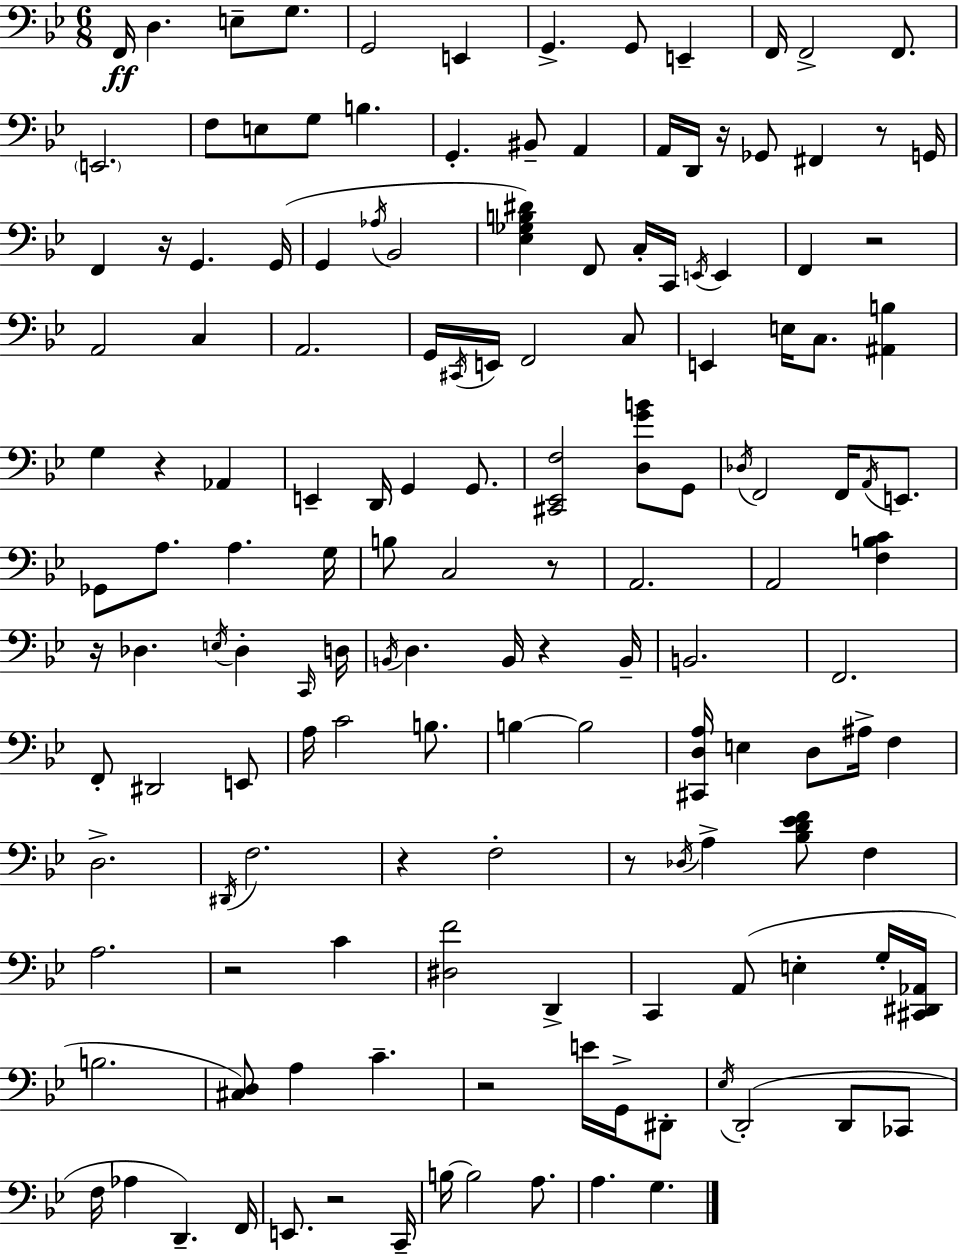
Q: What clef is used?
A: bass